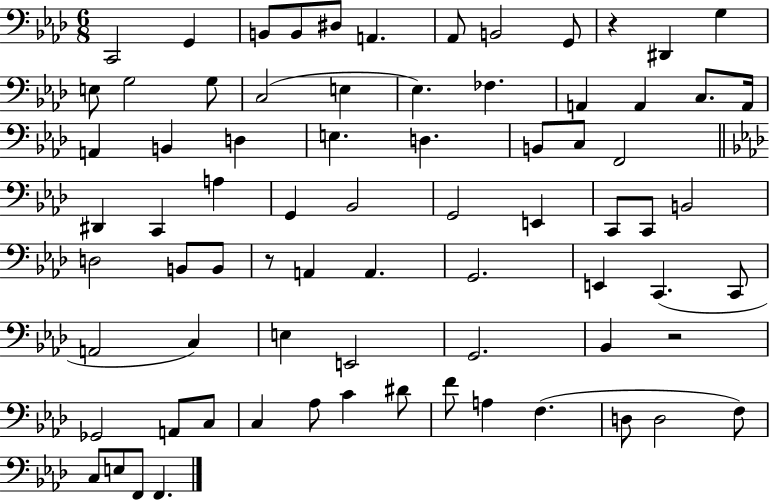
C2/h G2/q B2/e B2/e D#3/e A2/q. Ab2/e B2/h G2/e R/q D#2/q G3/q E3/e G3/h G3/e C3/h E3/q Eb3/q. Fb3/q. A2/q A2/q C3/e. A2/s A2/q B2/q D3/q E3/q. D3/q. B2/e C3/e F2/h D#2/q C2/q A3/q G2/q Bb2/h G2/h E2/q C2/e C2/e B2/h D3/h B2/e B2/e R/e A2/q A2/q. G2/h. E2/q C2/q. C2/e A2/h C3/q E3/q E2/h G2/h. Bb2/q R/h Gb2/h A2/e C3/e C3/q Ab3/e C4/q D#4/e F4/e A3/q F3/q. D3/e D3/h F3/e C3/e E3/e F2/e F2/q.